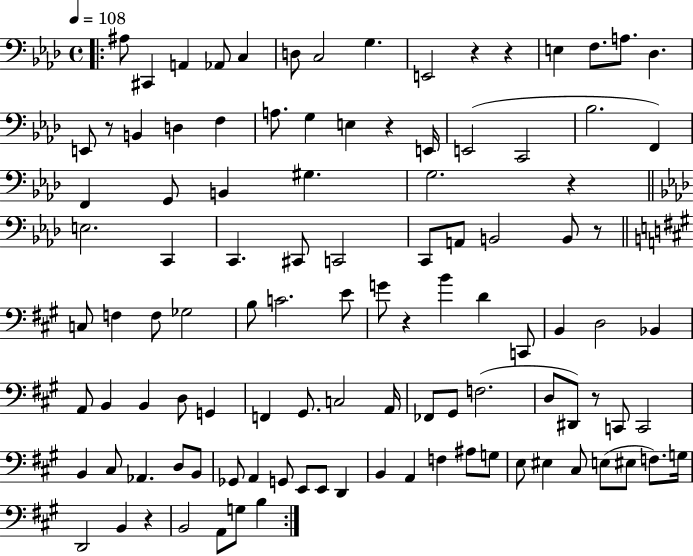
{
  \clef bass
  \time 4/4
  \defaultTimeSignature
  \key aes \major
  \tempo 4 = 108
  \repeat volta 2 { \bar ".|:" ais8 cis,4 a,4 aes,8 c4 | d8 c2 g4. | e,2 r4 r4 | e4 f8. a8. des4. | \break e,8 r8 b,4 d4 f4 | a8. g4 e4 r4 e,16 | e,2( c,2 | bes2. f,4) | \break f,4 g,8 b,4 gis4. | g2. r4 | \bar "||" \break \key aes \major e2. c,4 | c,4. cis,8 c,2 | c,8 a,8 b,2 b,8 r8 | \bar "||" \break \key a \major c8 f4 f8 ges2 | b8 c'2. e'8 | g'8 r4 b'4 d'4 c,8 | b,4 d2 bes,4 | \break a,8 b,4 b,4 d8 g,4 | f,4 gis,8. c2 a,16 | fes,8 gis,8 f2.( | d8 dis,8) r8 c,8 c,2 | \break b,4 cis8 aes,4. d8 b,8 | ges,8 a,4 g,8 e,8 e,8 d,4 | b,4 a,4 f4 ais8 g8 | e8 eis4 cis8 e8( eis8 f8.) g16 | \break d,2 b,4 r4 | b,2 a,8 g8 b4 | }
}